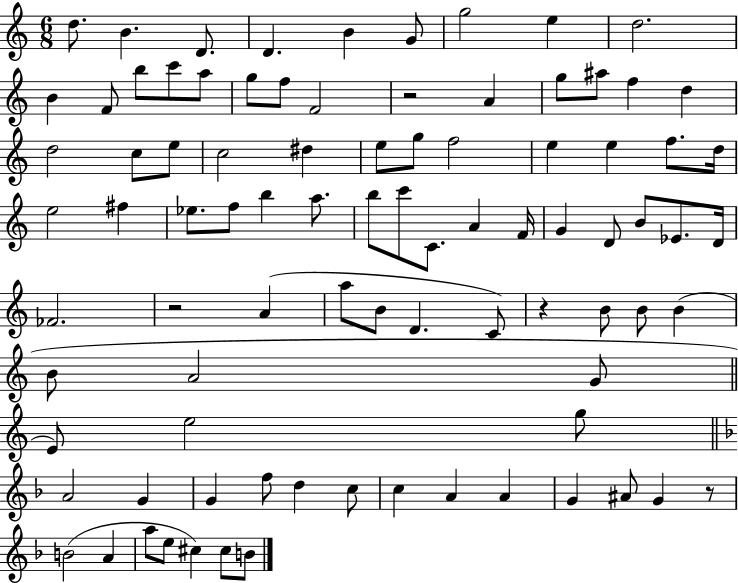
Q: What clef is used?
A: treble